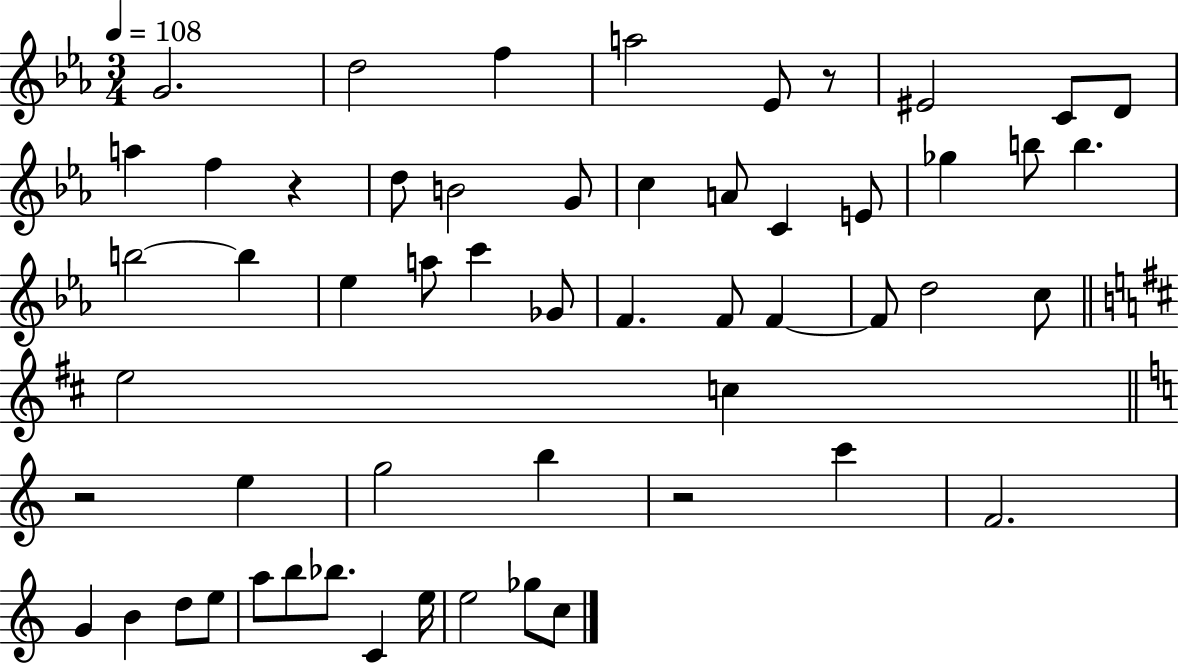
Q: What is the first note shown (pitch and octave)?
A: G4